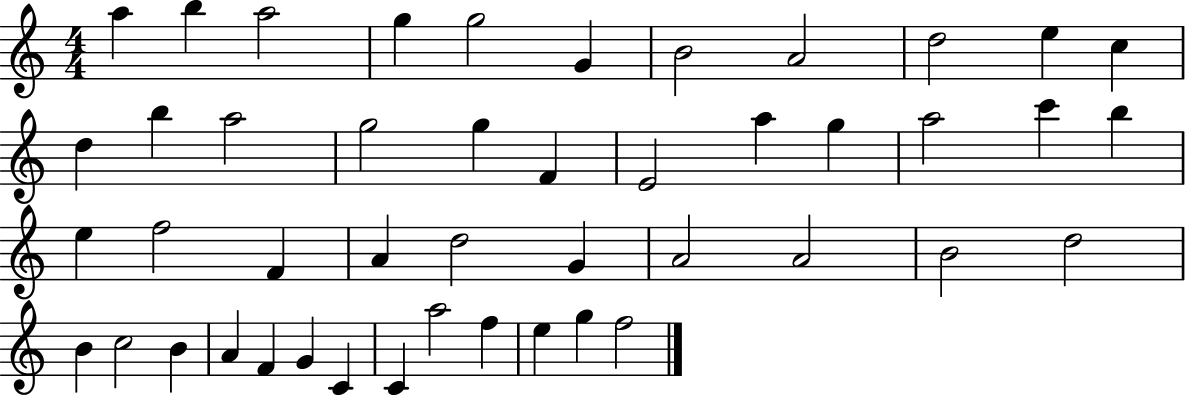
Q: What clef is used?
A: treble